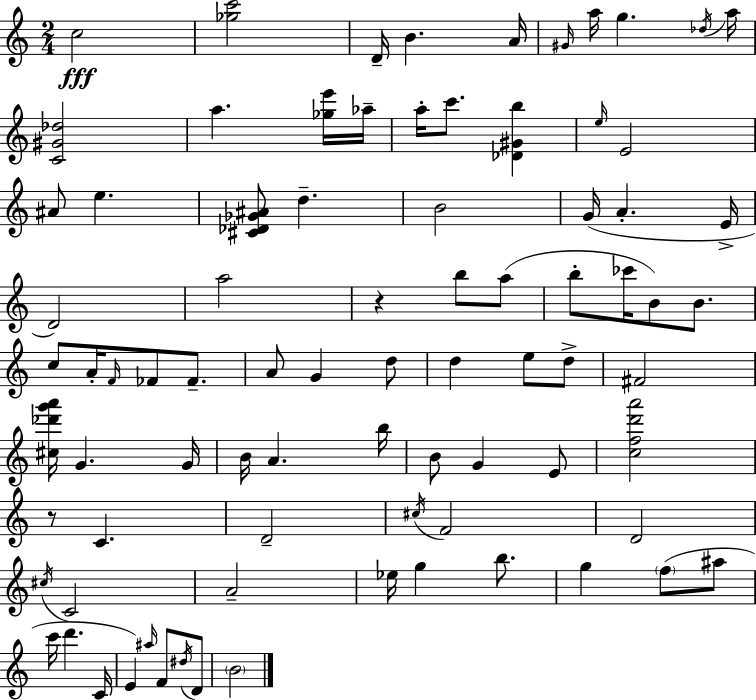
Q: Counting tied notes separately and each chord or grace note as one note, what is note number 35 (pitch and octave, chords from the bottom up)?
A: B4